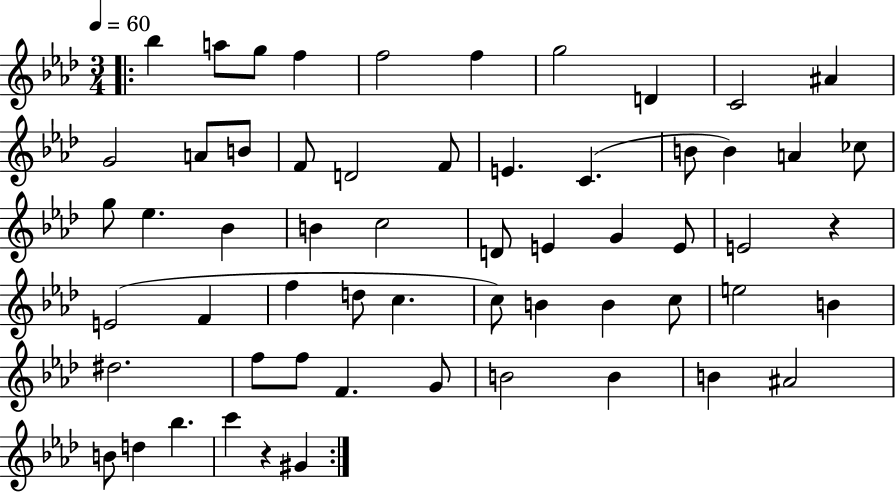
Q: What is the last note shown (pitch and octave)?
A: G#4